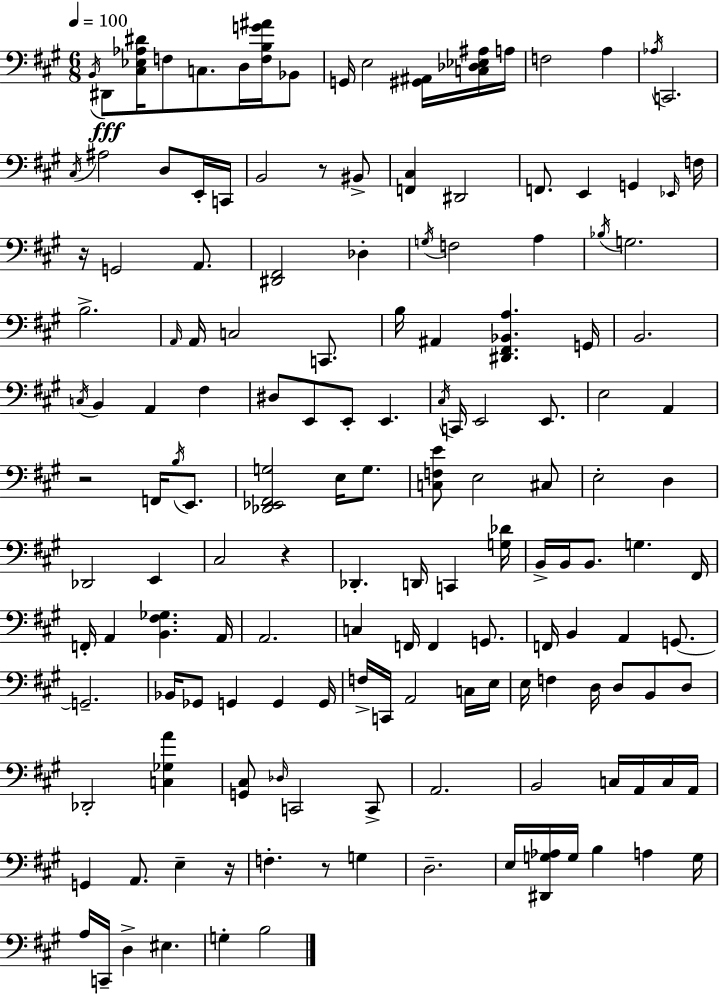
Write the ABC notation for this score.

X:1
T:
M:6/8
L:1/8
Q:1/4=100
K:A clef=bass
{/B,,/2} !fff!^D,, [C,_E,_A,^D]/2 =F, =C,3/2 =D,/2 [=F,B,=G^A]/2 _B,, | =G,,/2 E,4 [^G,,^A,,]/2 [=C,_D,_E,^A,]/2 =A,/2 | =F,4 A,2 | {/_A,/2} =C,,6 |
{/C,/2} ^A,4 D, .E,,/2 =C,,/2 | B,,4 z !accent!^B,, | [=F,,C,]2 ^D,,4 | =F,,3/2 E,,2 =G,,2 {_E,,/2} =F,/2 |
z/2 =G,,4 A,,3/2 | [^D,,F,,]4 ._D,2 | {/=G,/2} =F,4 A,2 | {/_B,/2} =G,6 |
!accent!B,6 | {A,,/2} A,,/2 =C,4 =C,,3/2 | B,/2 ^A,,2 [^D,,F,,_B,,=A,]3 =G,,/2 | B,,6 |
{/=C,/2} B,,2 A,,2 F,2 | ^D, E,, .E,, E,,3 | {/C,/2} =C,,/2 E,,4 E,,3/2 | E,4 A,,2 |
z4 =F,,/2 {/B,/2} E,,3/2 | [_D,,_E,,F,,=G,]4 =E,/2 =G,3/2 | [=C,=F,E] E,4 ^C, | .E,4 D,2 |
_D,,4 E,,2 | C,4 z2 | ._D,,3 =D,,/2 =C,,2 [=G,_D]/2 | !accent!B,,/2 B,,/2 B,,3/2 =G,3 F,,/2 |
.=F,,/2 A,,2 [B,,^F,_G,]3 A,,/2 | A,,6 | =C,2 =F,,/2 =F,,2 =G,,3/2 | =F,,/2 B,,2 A,,2 =G,,3/2- |
!tenuto!=G,,6 | _B,,/2 _G,, =G,,2 =G,,2 =G,,/2 | !accent!=F,/2 =C,,/2 A,,4 =C,/2 E,/2 | E,/2 =F,2 D,/2 D, B,, D, |
._D,,4 [=C,_G,A]2 | [=G,,C,] {_D,/2} =C,,4 !accent!=C,, | A,,6 | B,,4 =C,/2 A,,/2 =C,/2 A,,/2 |
=G,,2 A,,3/2 !tenuto!E,2 z/2 | .=F,3 z =G,2 | !tenuto!D,6 | E,/2 [^D,,=G,_A,]/2 =G,/2 B,2 =A,2 =G,/2 |
A,/2 !tenuto!=C,,/2 !accent!D,2 ^E,3 | .=G,2 B,4 |]